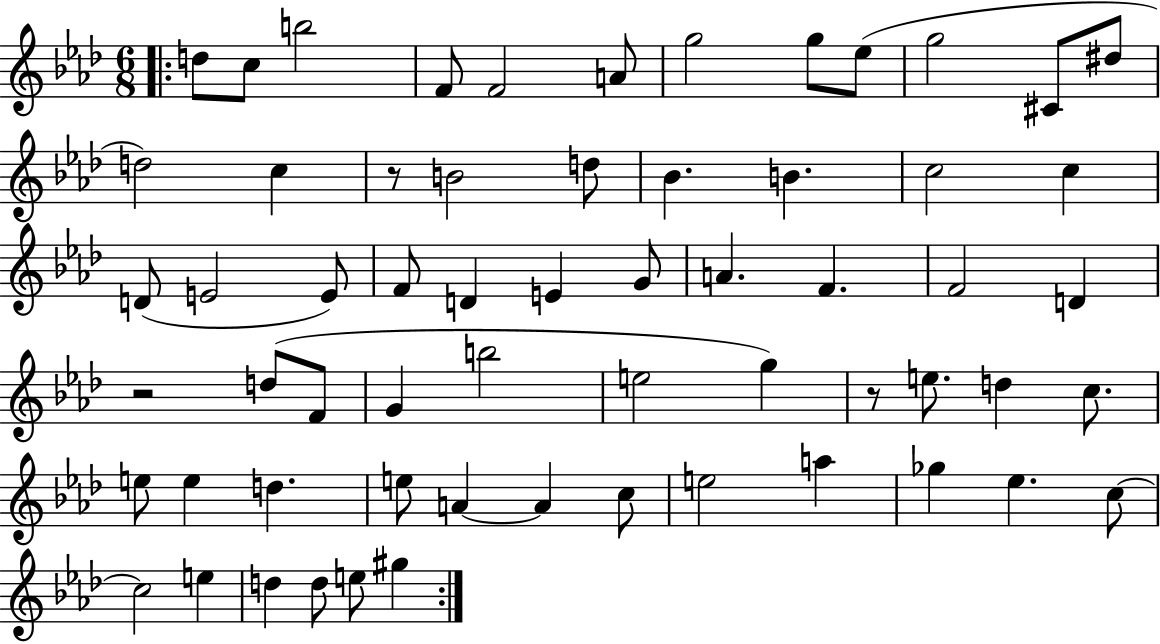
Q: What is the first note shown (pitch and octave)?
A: D5